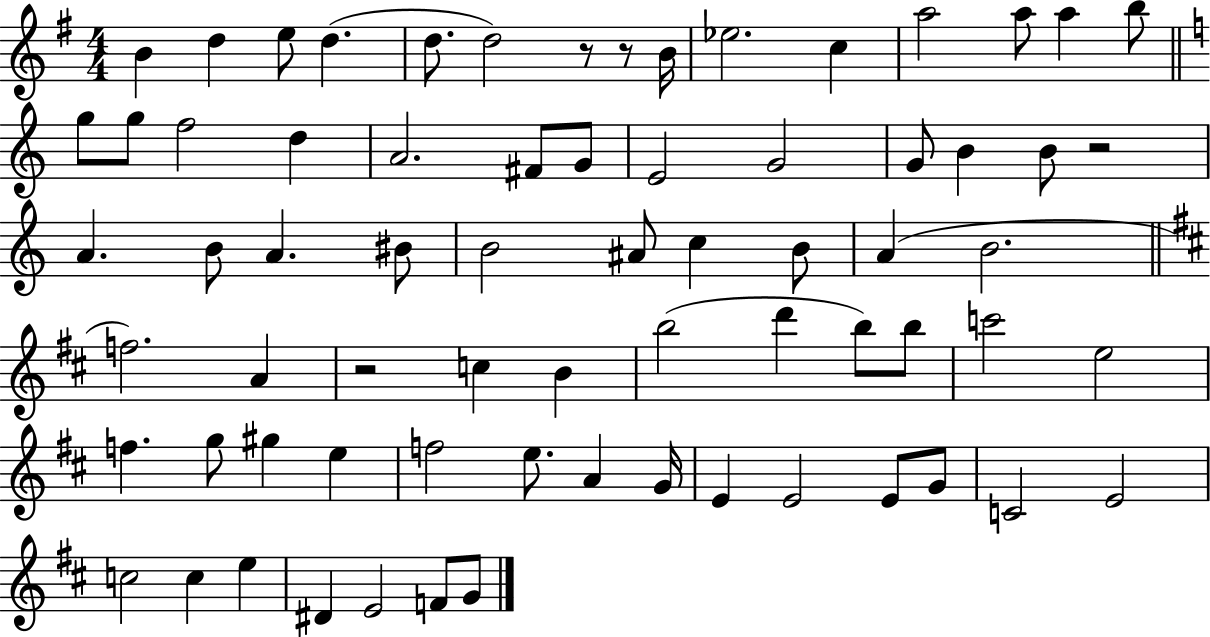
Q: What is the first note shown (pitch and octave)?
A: B4